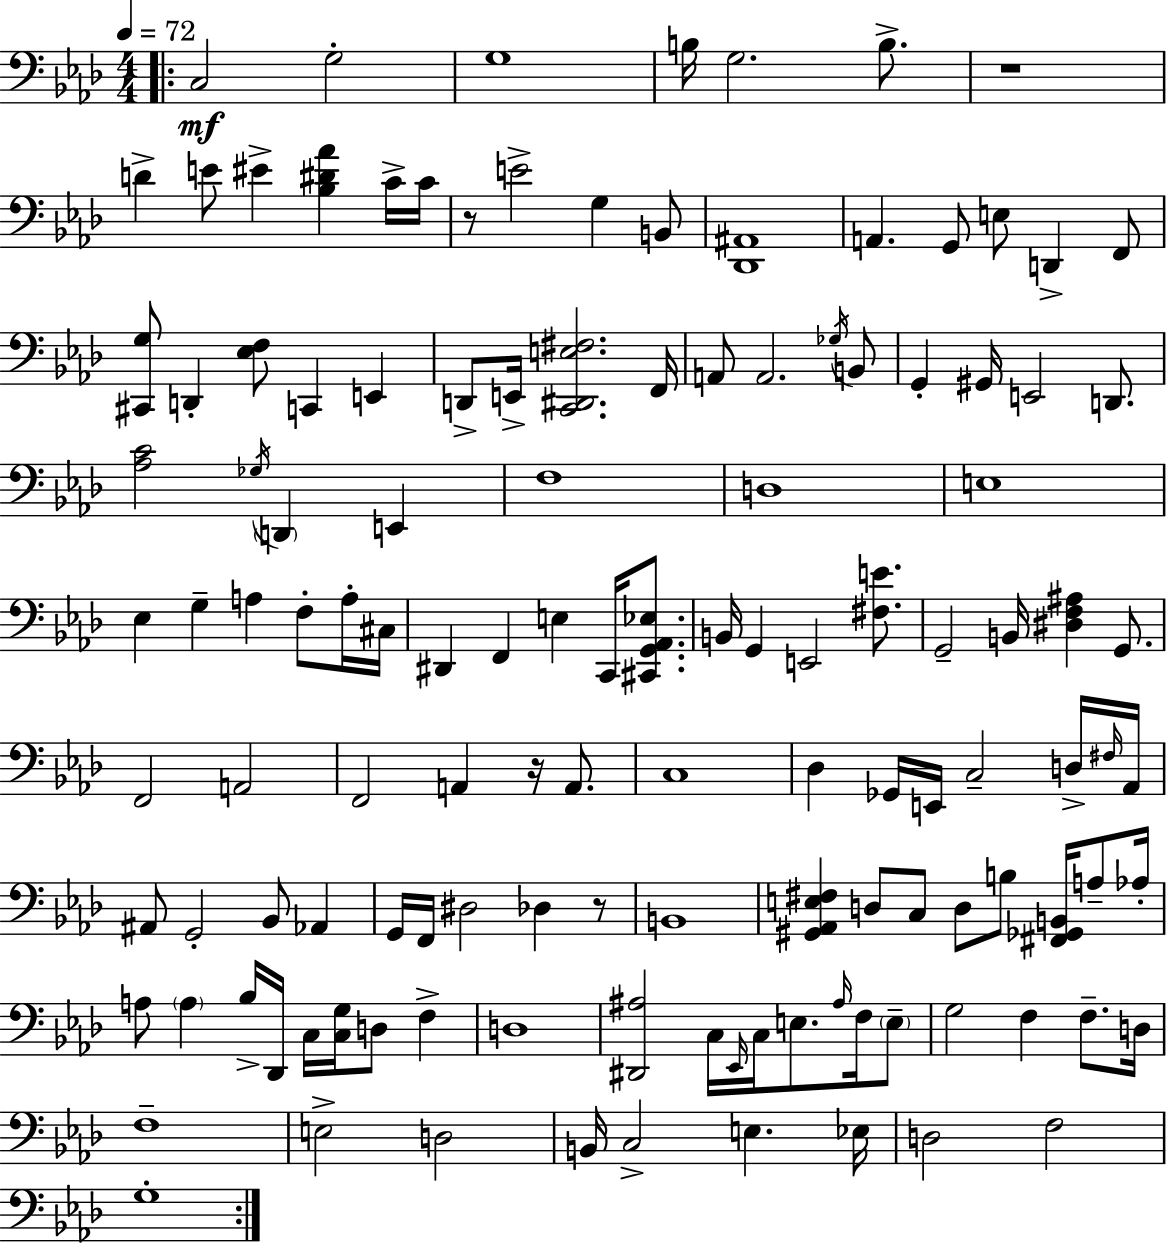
X:1
T:
M:4/4
L:1/8
Q:1/4=72
K:Ab clef=bass
|: !mf!C,4 .G,4 | G,8 | =B,/2 G,6 !accent!=B,3/2 | z8 |
!accent!=D2 =E !accent!^E2 [B,^DA]2 !accent!C/2 C/2 | z !accent!=E4 G,2 =B,, | [D,,^A,,]8 | =A,,3 G,, =E, !accent!=D,,2 F,, |
[^C,,G,] .=D,,2 [E,F,] =C,,2 =E,,2 | !accent!=D,, !accent!=E,,/2 [C,,^D,,=E,^F,]6 =F,,/2 | =A,, =A,,6 {/_G,/2} =B,, | .G,,2 ^G,,/2 =E,,4 =D,,3/2 |
[A,C]4 {/_G,/2} =D,,2 =E,,2 | F,8 | =D,8 | =E,8 |
E,2 !tenuto!G,2 =A,2 .F, .=A,/2 ^C,/2 | ^D,,2 F,,2 =E,2 C,,/2 [^C,,G,,A,,_E,]3/2 | =B,,/2 G,,2 =E,,4 [^F,=E]3/2 | !tenuto!G,,4 =B,,/2 [^D,F,^A,]2 G,,3/2 |
F,,4 =A,,4 | F,,4 =A,,2 z/2 =A,,3/2 | C,8 | D,2 _G,,/2 =E,,/2 !tenuto!C,4 !accent!=D,/2 {^F,/2} A,,/2 |
^A,, .G,,4 B,, _A,,2 | G,,/2 F,,/2 ^D,4 _D,2 z | =B,,8 | [^G,,A,,=E,^F,]2 =D, C, =D, =B, [^F,,_G,,=B,,]/2 !tenuto!=A, ._A,/2 |
=A, =A,2 !accent!B,/2 D,,/2 C,/2 [C,G,]/2 =D, !accent!F,2 | =D,8 | [^D,,^A,]4 C,/2 {E,,/2} C,/2 =E,3/2 {^A,/2} F,/2 !tenuto!=E, | G,4 F,2 !tenuto!F,3/2 =D,/2 |
!tenuto!F,8 | !accent!=E,4 =D,4 | =B,,/2 !accent!C,4 =E,3 _E,/2 | =D,4 F,4 |
.G,8 :|